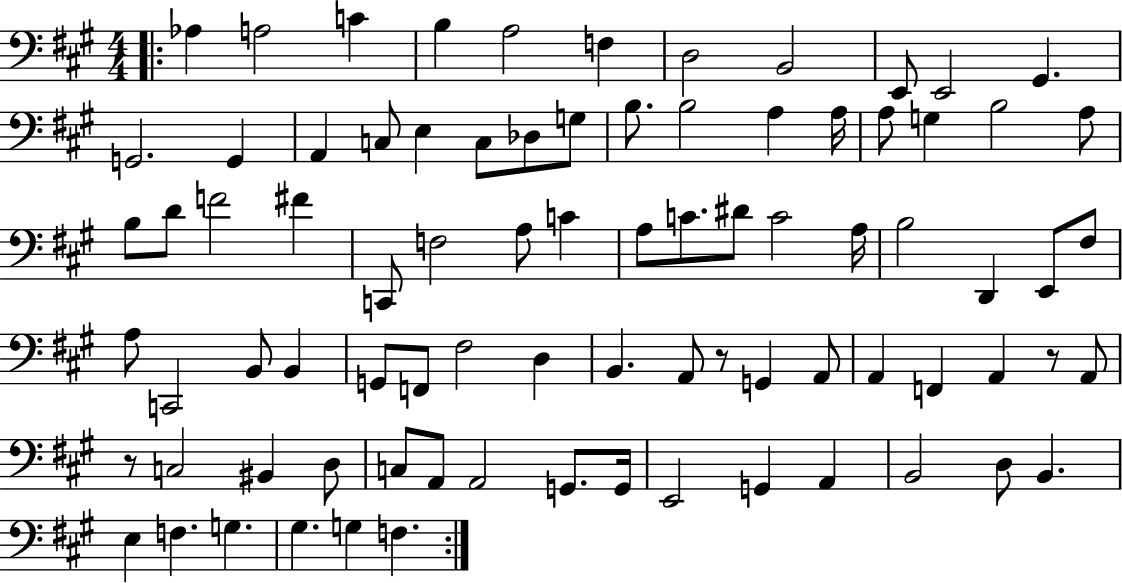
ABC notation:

X:1
T:
M:4/4
L:1/8
K:A clef=bass
|: _A,2 =A,4 =C2 | B,2 A,4 =F,2 | D,4 B,,4 | E,, E,,4 G,,3 |
=G,,6 =G,,2 | A,,2 =C, E,2 =C, _D, =G, | B,3/2 B,4 A,2 A,/2 | A, =G,2 B,4 A, |
B, D =F4 ^F2 | =C,, =F,4 A, =C2 | A, =C3/2 ^D =C4 A,/2 | B,4 D,,2 E,, F, |
A, =C,,4 B,, B,,2 | =G,, =F,, ^F,4 D,2 | B,,3 A,, z =G,,2 A,, | A,,2 =F,,2 A,,2 z A,, |
z =C,4 ^B,,2 D, | =C, A,, A,,4 =G,,3/2 =G,,/2 | E,,4 =G,,2 A,,2 | B,,4 D, B,,3 |
E,2 =F,3 =G,3 | G,3 =G,2 =F,3 :|